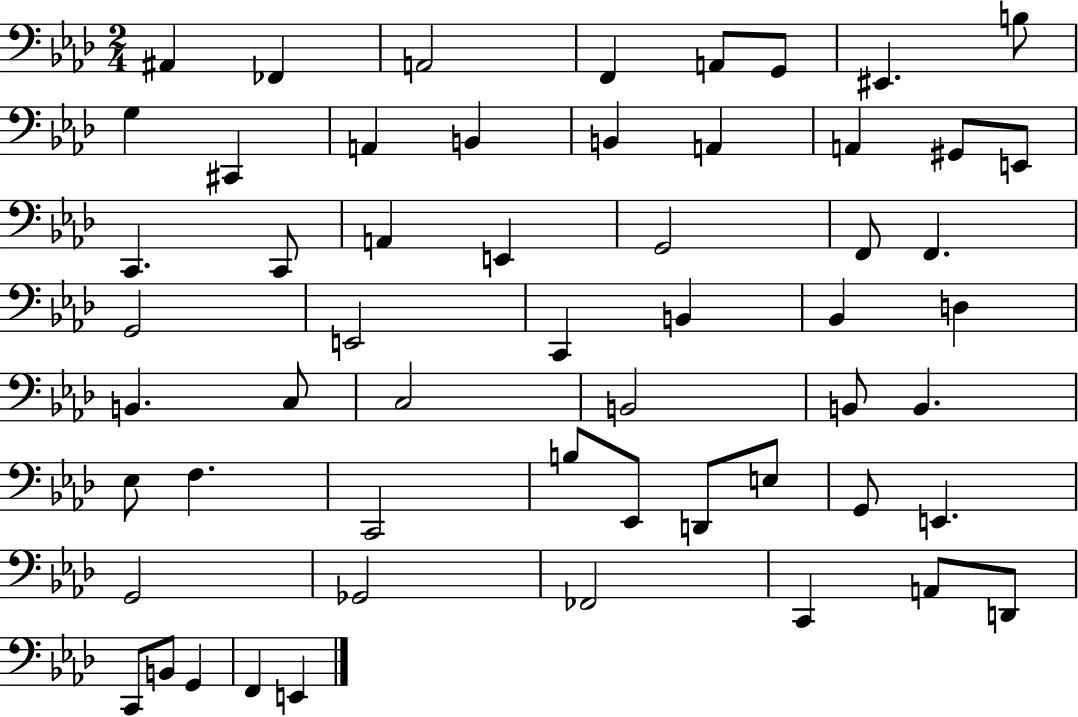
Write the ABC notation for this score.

X:1
T:
M:2/4
L:1/8
K:Ab clef=bass
^A,,2 _F,,2 | =A,,4 | F,,2 =A,, G,, | ^E,,3 =B, |
G,2 ^C,,2 | =A,,2 =B,,2 | =B,,2 =A,,2 | =A,,2 ^G,, =E,, |
C,,3 C,, | =A,,2 =E,,2 | G,,4 | F,, F,,3 |
G,,4 | =E,,4 | C,,2 =B,,2 | B,,2 =D,2 |
=B,,3 C, | C,4 | =B,,4 | =B,, =B,,3 |
E, F,3 | C,,4 | =B, E,, =D,, =E, | G,, =E,,3 |
G,,4 | _G,,4 | _F,,4 | C,,2 =A,, =D,, |
C,, =B,, G,,2 | F,,2 =E,,2 |]